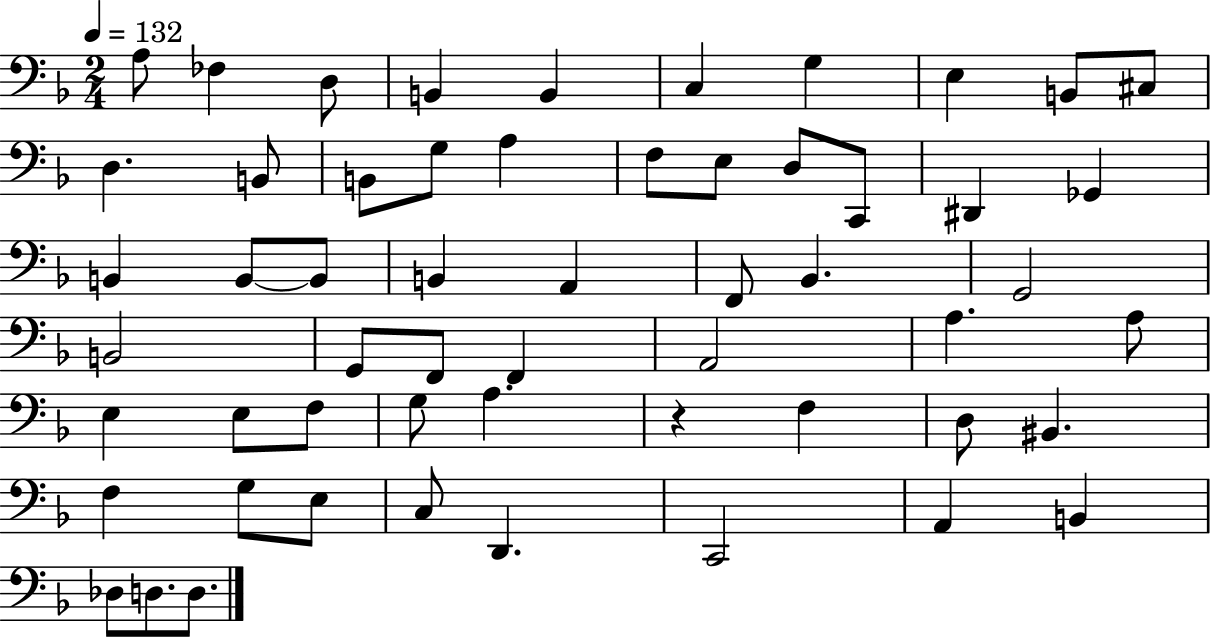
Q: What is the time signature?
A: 2/4